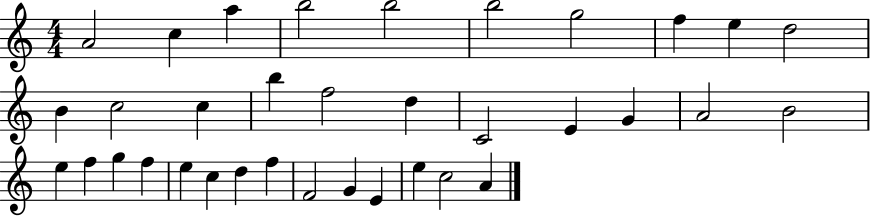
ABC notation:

X:1
T:
M:4/4
L:1/8
K:C
A4 c2 a2 | b4 b4 | b4 g4 | f2 e2 d4 |
B2 c4 c2 | b2 f4 d2 | C4 E2 G2 | A4 B4 |
e2 f2 g2 f2 | e2 c2 d2 f2 | F4 G2 E2 | e2 c4 A2 |]